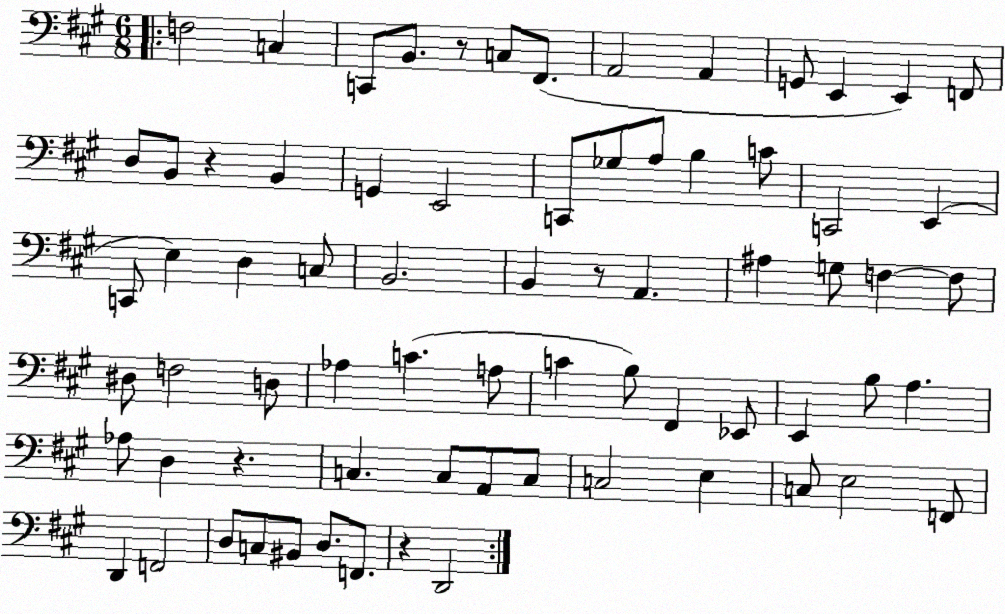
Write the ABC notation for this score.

X:1
T:
M:6/8
L:1/8
K:A clef=bass
|: =F,4 =C,2 | =C,, B,,3/2 z =C, (F,,3/2 | A,,4 A,,2 | =G,, E,,2 E,,2) =F,, |
D, B,, z2 B,,2 | =G,,2 E,,4 | =C,, _G, A, B,2 =C | =C,,4 (E,,2 |
=C,, E,2) D,2 =C, | B,,6 | B,,2 z A,,3 | ^A,2 =G, =F,2- =F, |
^D, =F,4 =D, | _A,2 (=C3 =A, | =C2 B,) F,,2 _E,, | E,,2 B, A,3 |
_A, D,2 z3 | =C,3 =C, A,, =C, | =C,4 E,2 | =C, E,4 =F,, |
D,,2 =F,,4 | D, =C, ^B,, D,3/2 =F,,3/2 | z2 D,,4 :|